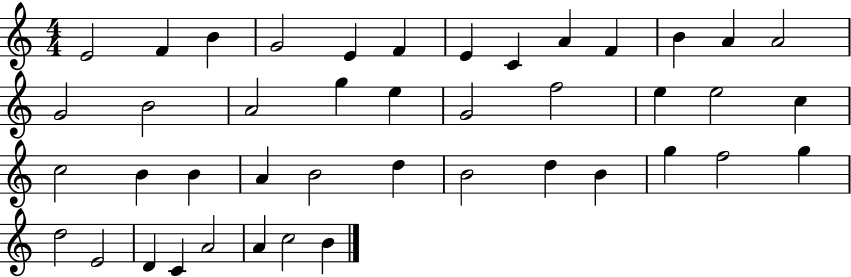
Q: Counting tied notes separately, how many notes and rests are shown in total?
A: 43